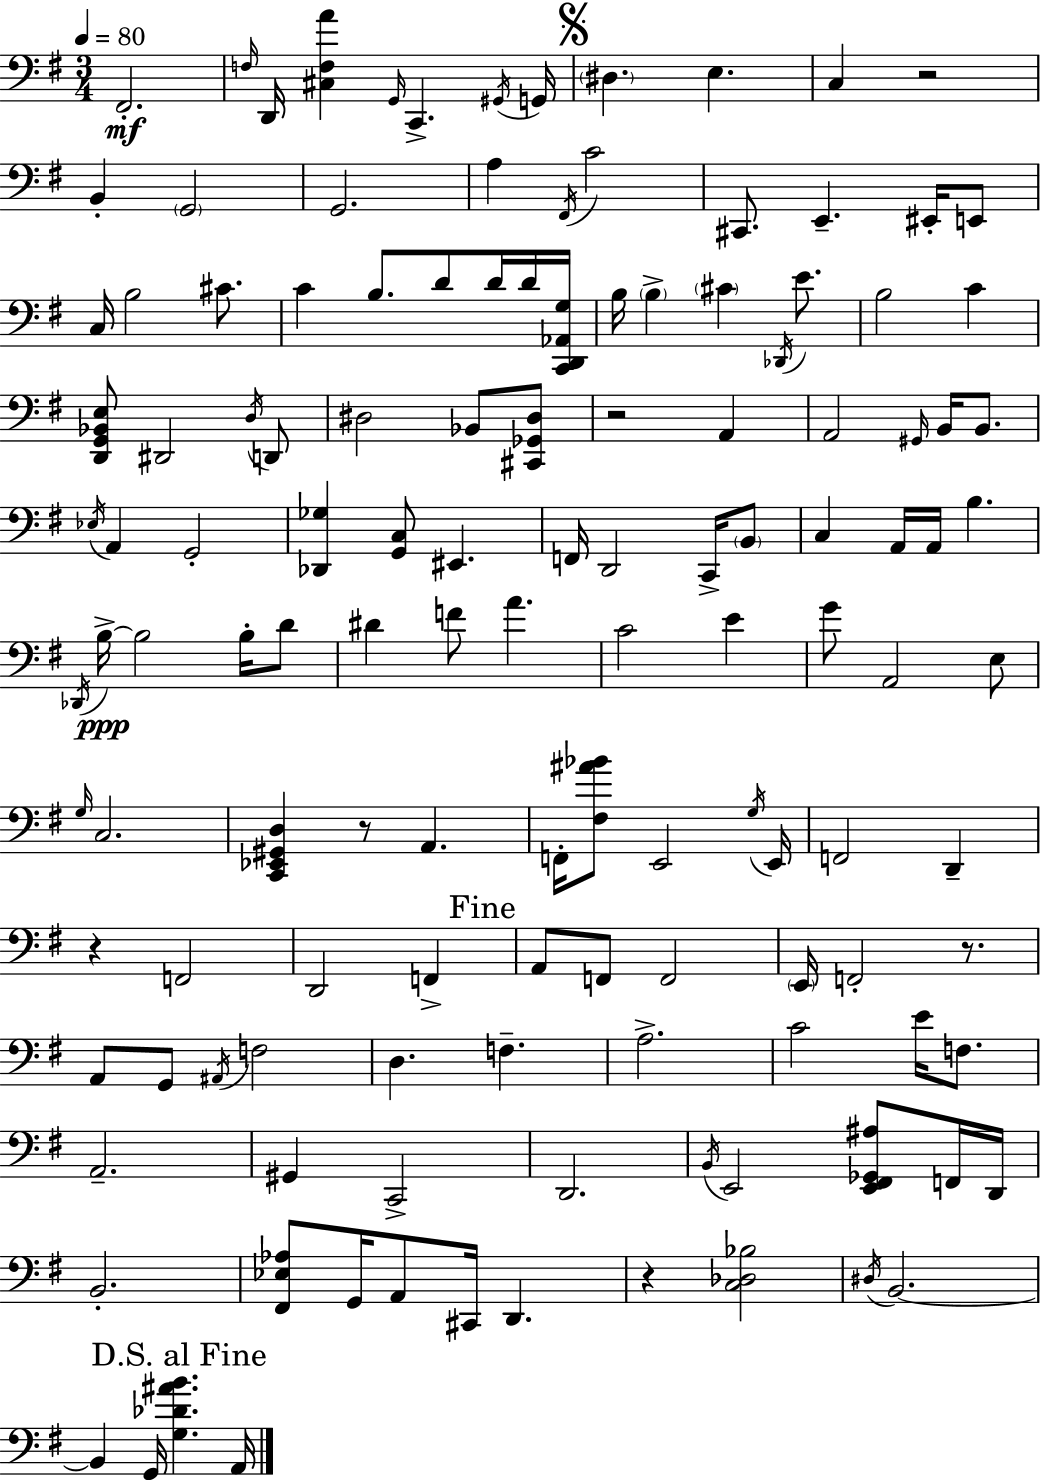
{
  \clef bass
  \numericTimeSignature
  \time 3/4
  \key g \major
  \tempo 4 = 80
  fis,2.-.\mf | \grace { f16 } d,16 <cis f a'>4 \grace { g,16 } c,4.-> \acciaccatura { gis,16 } g,16 | \mark \markup { \musicglyph "scripts.segno" } \parenthesize dis4. e4. | c4 r2 | \break b,4-. \parenthesize g,2 | g,2. | a4 \acciaccatura { fis,16 } c'2 | cis,8. e,4.-- eis,16-. e,8 | \break c16 b2 cis'8. | c'4 b8. d'8 d'16 d'16 <c, d, aes, g>16 | b16 \parenthesize b4-> \parenthesize cis'4 \acciaccatura { des,16 } e'8. | b2 c'4 | \break <d, g, bes, e>8 dis,2 \acciaccatura { d16 } d,8 | dis2 bes,8 <cis, ges, dis>8 | r2 a,4 | a,2 \grace { gis,16 } b,16 b,8. | \break \acciaccatura { ees16 } a,4 g,2-. | <des, ges>4 <g, c>8 eis,4. | f,16 d,2 c,16-> \parenthesize b,8 | c4 a,16 a,16 b4. | \break \acciaccatura { des,16 } b16->~\ppp b2 b16-. d'8 | dis'4 f'8 a'4. | c'2 e'4 | g'8 a,2 e8 | \break \grace { g16 } c2. | <c, ees, gis, d>4 r8 a,4. | f,16-. <fis ais' bes'>8 e,2 \acciaccatura { g16 } e,16 | f,2 d,4-- | \break r4 f,2 | d,2 f,4-> | \once \override Score.RehearsalMark.break-visibility = #begin-of-line-invisible \once \override Score.RehearsalMark.self-alignment-X = #RIGHT \mark "Fine" a,8 f,8 f,2 | \parenthesize e,16 f,2-. r8. | \break a,8 g,8 \acciaccatura { ais,16 } f2 | d4. f4.-- | a2.-> | c'2 e'16 f8. | \break a,2.-- | gis,4 c,2-> | d,2. | \acciaccatura { b,16 } e,2 <e, fis, ges, ais>8 f,16 d,16 | \break b,2.-. | <fis, ees aes>8 g,16 a,8 cis,16 d,4. | r4 <c des bes>2 | \acciaccatura { dis16 } b,2.~ | \break b,4 g,16 <g des' ais' b'>4. a,16 | \once \override Score.RehearsalMark.break-visibility = #begin-of-line-invisible \once \override Score.RehearsalMark.self-alignment-X = #RIGHT \mark "D.S. al Fine" \bar "|."
}